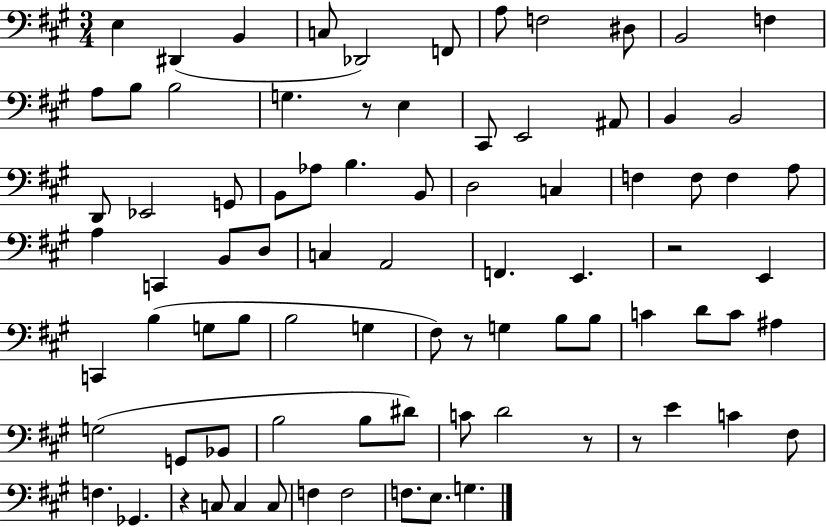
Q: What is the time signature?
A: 3/4